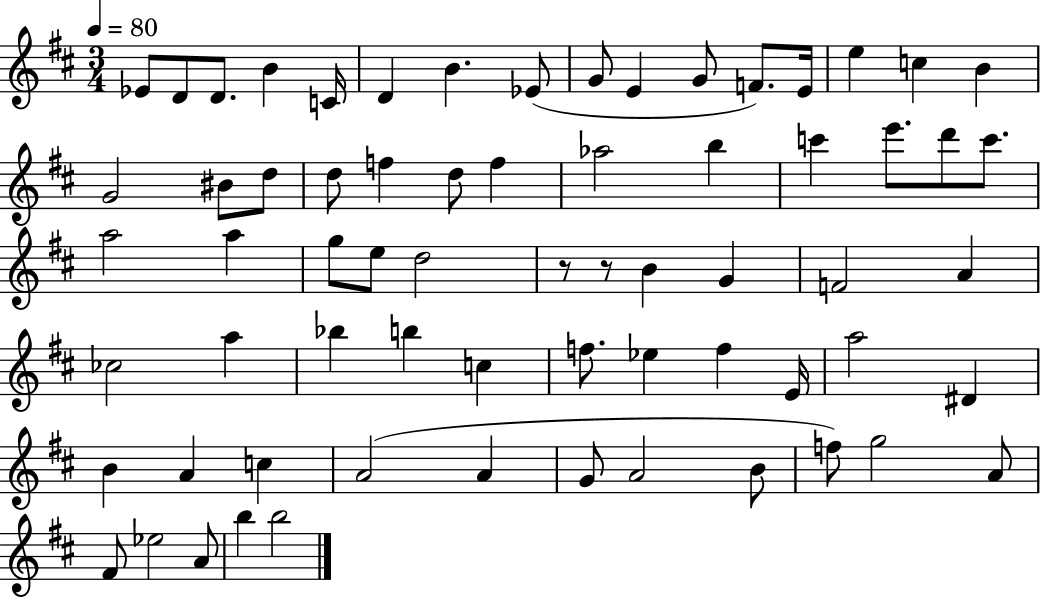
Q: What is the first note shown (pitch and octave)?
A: Eb4